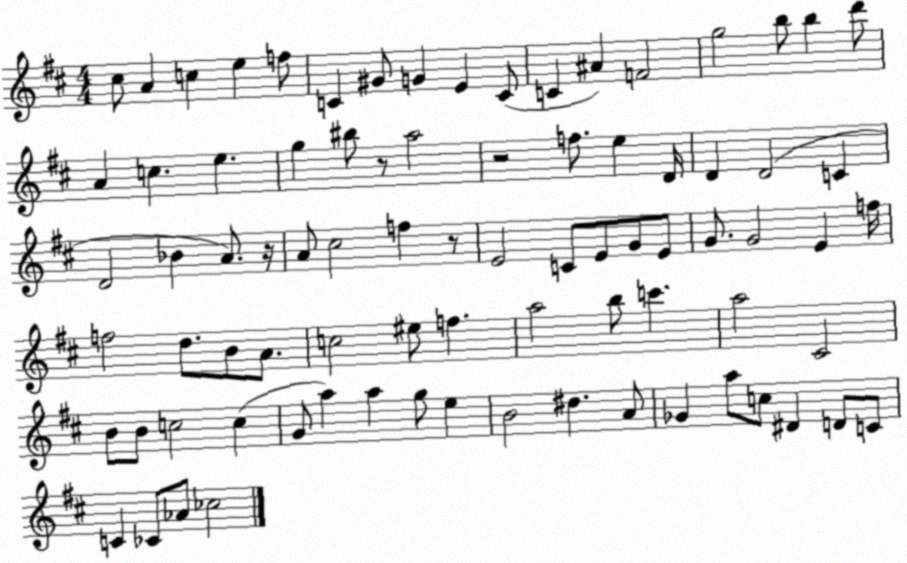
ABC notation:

X:1
T:
M:4/4
L:1/8
K:D
c A2 =c2 e2 =f | =C2 ^G =G2 E2 (=C | =C2 ^A2) =F4 | g4 b b2 d' |
A2 =c3 e3 | g2 ^b z a4 | z4 =f3/2 e2 D/2 | D2 (D4 =C2 |
D4 _B2 A3/2) z/2 | A c4 =f2 z | E4 =C E G E | G3/2 G4 E2 =f/2 |
=f4 d3/2 B A3/2 | =c4 ^e =f3 | a4 b =c'3 | a4 C4 |
B B =c4 (=c2 | G a2) a2 g e2 | B4 ^d3 A | _G2 a =c ^D2 =D =C |
=C2 _C _A _c4 |]